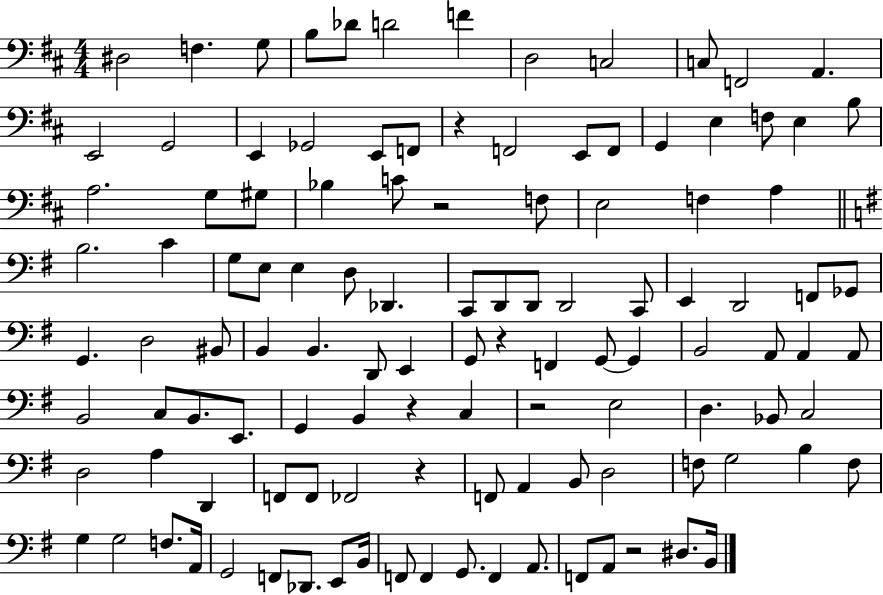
X:1
T:
M:4/4
L:1/8
K:D clef=bass
^D,4 =F,3 G, | B, _D =D4 =F2 | D,4 =C,4 | =C, =F,,4 A,,3 |
E,,4 G,,4 | E,,2 _G,,4 E,, =F,, | z2 =F,,4 E,, =F,, | G,,2 E,2 =F, E,2 B, |
A,6 G, ^G, | _B,2 =C z4 =F, | E,4 =F,2 A,2 ||
K:G clef=bass
B,6 C2 | G, E, E,2 D, _D,,3 | C,, D,, D,, D,,4 C,, | E,,2 D,,4 =F,, _G,, |
G,,3 D,4 ^B,, | B,,2 B,,3 D,, E,,2 | G,, z2 =F,,2 G,,- G,,2 | B,,4 A,, A,,2 A,, |
B,,4 C, B,,3/2 E,,3/2 | G,,2 B,,2 z2 C,2 | z4 E,4 | D,3 _B,, C,4 |
D,4 A,2 D,,2 | =F,, =F,, _F,,4 z2 | =F,, A,,2 B,, D,4 | =F, G,4 B,2 =F, |
G,2 G,4 =F,3/2 A,,/2 | G,,4 =F,, _D,,3/2 E,, B,,/2 | =F,, =F,,2 G,,3/2 =F,,2 A,,3/2 | =F,, A,, z4 ^D,3/2 B,,/2 |]